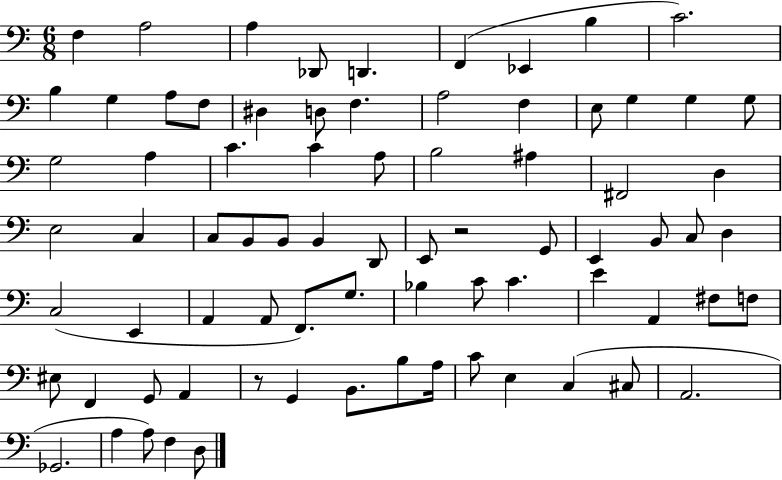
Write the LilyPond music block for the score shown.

{
  \clef bass
  \numericTimeSignature
  \time 6/8
  \key c \major
  f4 a2 | a4 des,8 d,4. | f,4( ees,4 b4 | c'2.) | \break b4 g4 a8 f8 | dis4 d8 f4. | a2 f4 | e8 g4 g4 g8 | \break g2 a4 | c'4. c'4 a8 | b2 ais4 | fis,2 d4 | \break e2 c4 | c8 b,8 b,8 b,4 d,8 | e,8 r2 g,8 | e,4 b,8 c8 d4 | \break c2( e,4 | a,4 a,8 f,8.) g8. | bes4 c'8 c'4. | e'4 a,4 fis8 f8 | \break eis8 f,4 g,8 a,4 | r8 g,4 b,8. b8 a16 | c'8 e4 c4( cis8 | a,2. | \break ges,2. | a4 a8) f4 d8 | \bar "|."
}